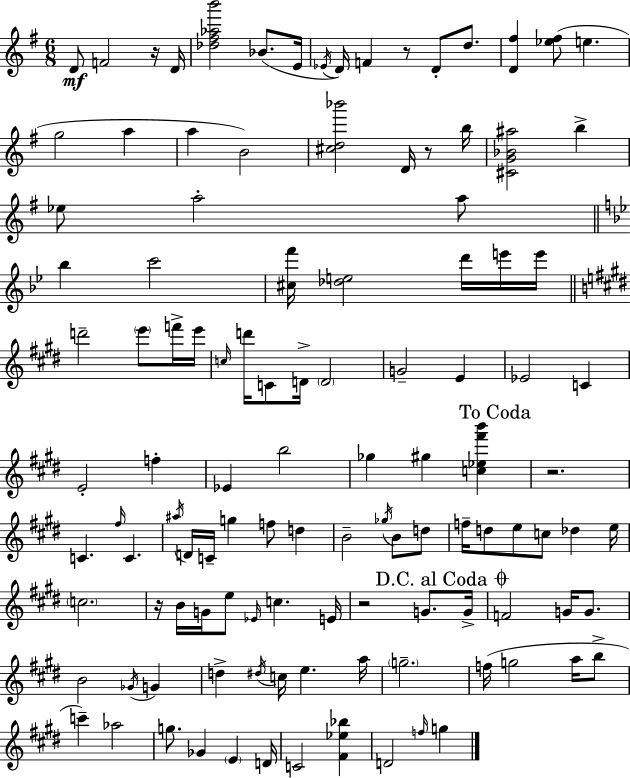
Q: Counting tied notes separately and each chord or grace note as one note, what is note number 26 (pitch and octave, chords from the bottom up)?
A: A5